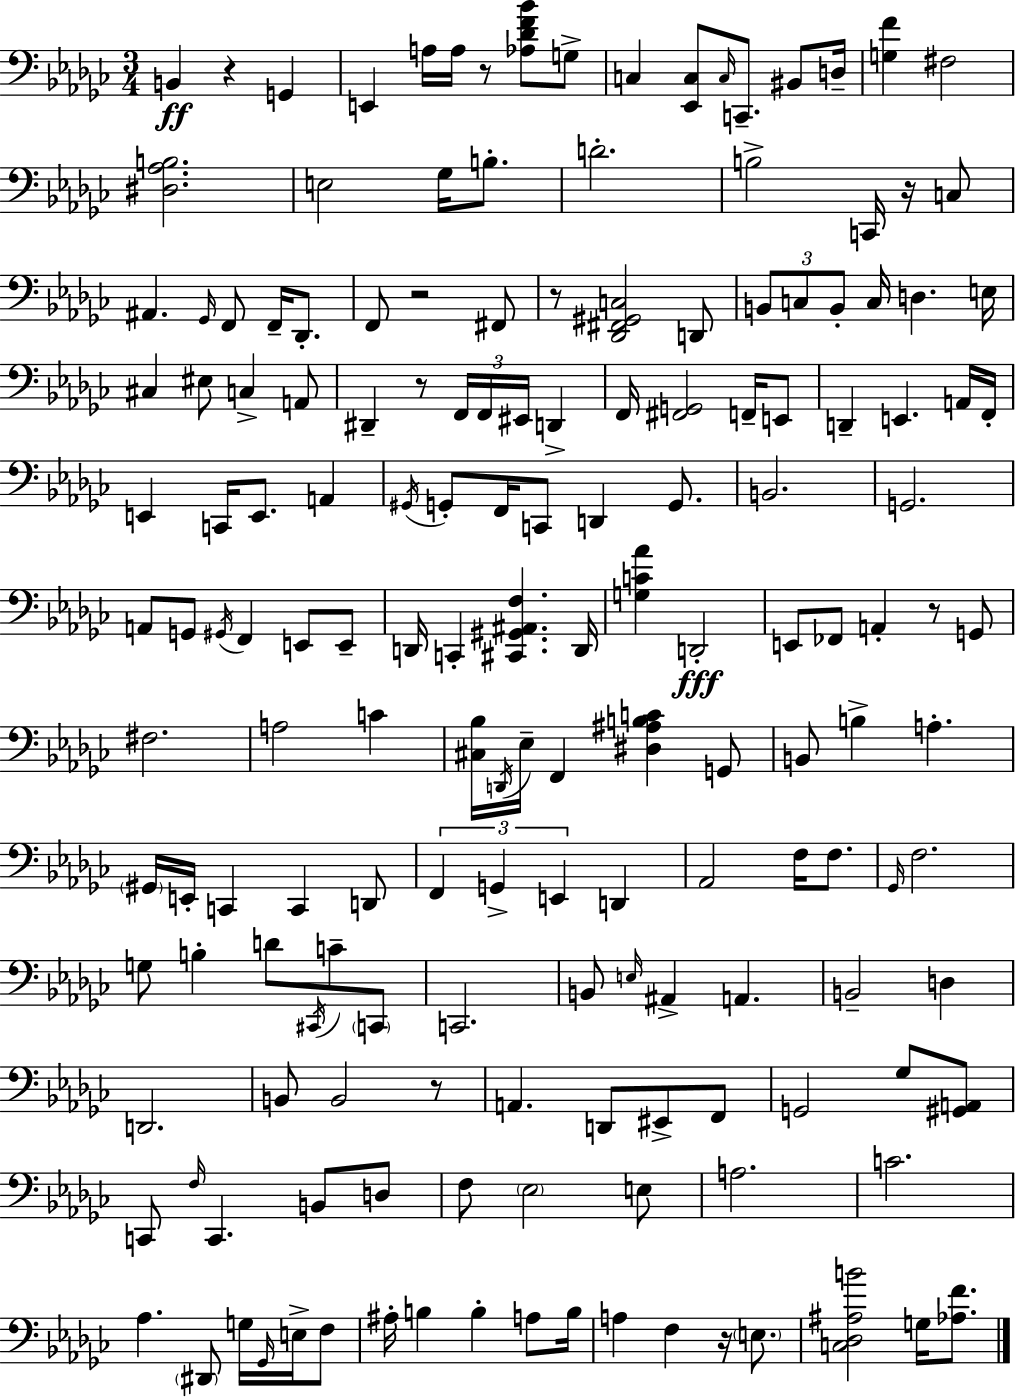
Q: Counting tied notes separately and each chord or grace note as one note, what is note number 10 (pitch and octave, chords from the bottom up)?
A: C3